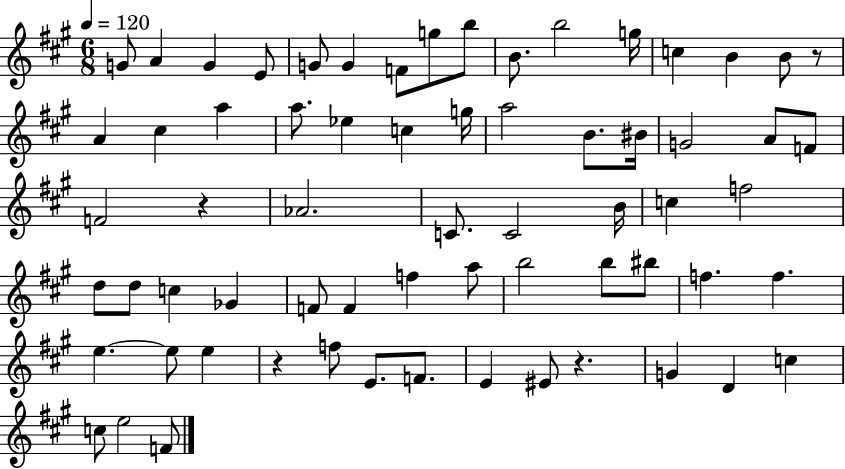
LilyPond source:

{
  \clef treble
  \numericTimeSignature
  \time 6/8
  \key a \major
  \tempo 4 = 120
  g'8 a'4 g'4 e'8 | g'8 g'4 f'8 g''8 b''8 | b'8. b''2 g''16 | c''4 b'4 b'8 r8 | \break a'4 cis''4 a''4 | a''8. ees''4 c''4 g''16 | a''2 b'8. bis'16 | g'2 a'8 f'8 | \break f'2 r4 | aes'2. | c'8. c'2 b'16 | c''4 f''2 | \break d''8 d''8 c''4 ges'4 | f'8 f'4 f''4 a''8 | b''2 b''8 bis''8 | f''4. f''4. | \break e''4.~ e''8 e''4 | r4 f''8 e'8. f'8. | e'4 eis'8 r4. | g'4 d'4 c''4 | \break c''8 e''2 f'8 | \bar "|."
}